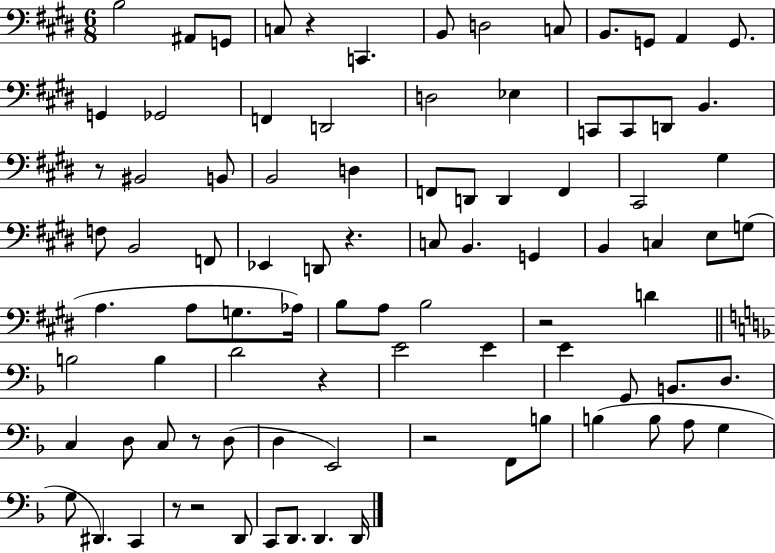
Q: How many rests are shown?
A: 9